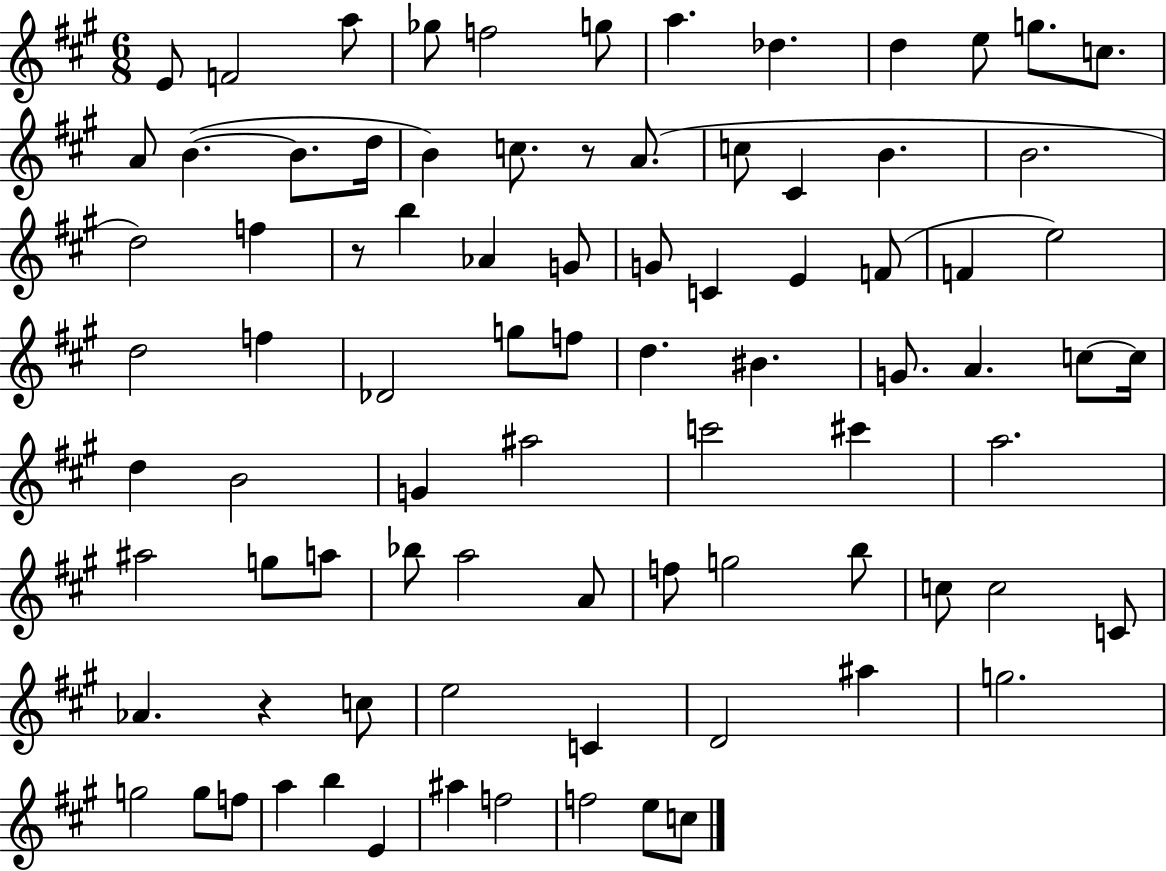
E4/e F4/h A5/e Gb5/e F5/h G5/e A5/q. Db5/q. D5/q E5/e G5/e. C5/e. A4/e B4/q. B4/e. D5/s B4/q C5/e. R/e A4/e. C5/e C#4/q B4/q. B4/h. D5/h F5/q R/e B5/q Ab4/q G4/e G4/e C4/q E4/q F4/e F4/q E5/h D5/h F5/q Db4/h G5/e F5/e D5/q. B#4/q. G4/e. A4/q. C5/e C5/s D5/q B4/h G4/q A#5/h C6/h C#6/q A5/h. A#5/h G5/e A5/e Bb5/e A5/h A4/e F5/e G5/h B5/e C5/e C5/h C4/e Ab4/q. R/q C5/e E5/h C4/q D4/h A#5/q G5/h. G5/h G5/e F5/e A5/q B5/q E4/q A#5/q F5/h F5/h E5/e C5/e